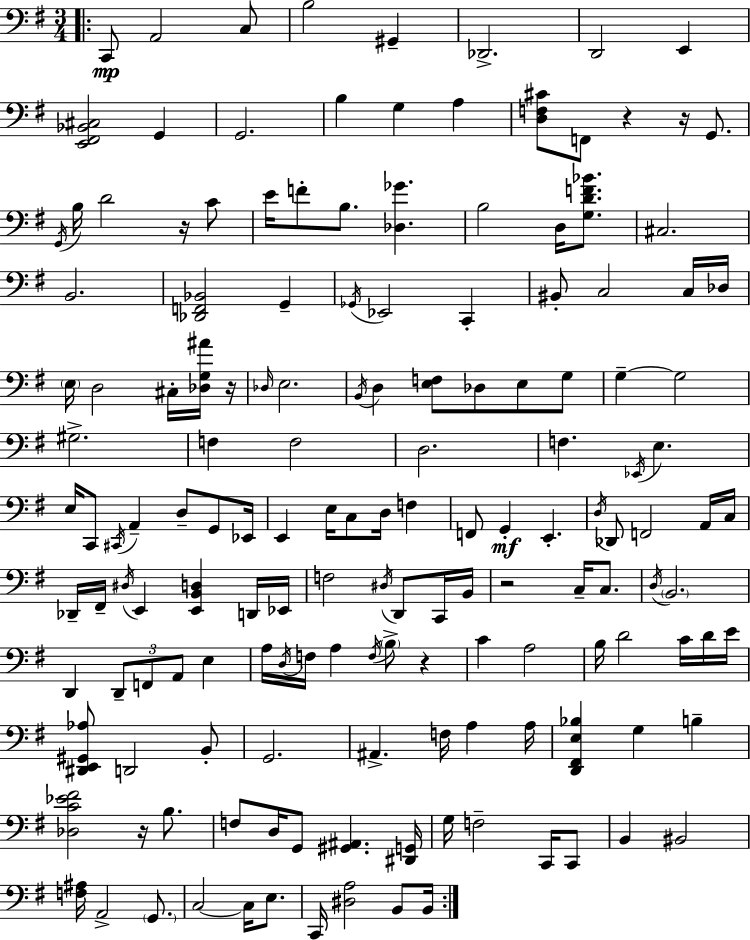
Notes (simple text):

C2/e A2/h C3/e B3/h G#2/q Db2/h. D2/h E2/q [E2,F#2,Bb2,C#3]/h G2/q G2/h. B3/q G3/q A3/q [D3,F3,C#4]/e F2/e R/q R/s G2/e. {G2/s} B3/s D4/h R/s C4/e E4/s F4/e B3/e. [Db3,Gb4]/q. B3/h D3/s [G3,D4,F4,Bb4]/e. C#3/h. B2/h. [Db2,F2,Bb2]/h G2/q {Gb2/s} Eb2/h C2/q B#2/e C3/h C3/s Db3/s E3/s D3/h C#3/s [Db3,G3,A#4]/s R/s {Db3/s} E3/h. {B2/s} D3/q [E3,F3]/e Db3/e E3/e G3/e G3/q G3/h G#3/h. F3/q F3/h D3/h. F3/q. {Eb2/s} E3/q. E3/s C2/e {C#2/s} A2/q D3/e G2/e Eb2/s E2/q E3/s C3/e D3/s F3/q F2/e G2/q E2/q. {D3/s} Db2/e F2/h A2/s C3/s Db2/s F#2/s {D#3/s} E2/q [E2,B2,D3]/q D2/s Eb2/s F3/h {D#3/s} D2/e C2/s B2/s R/h C3/s C3/e. {D3/s} B2/h. D2/q 3(D2/e F2/e A2/e) E3/q A3/s {D3/s} F3/s A3/q {F3/s} B3/e R/q C4/q A3/h B3/s D4/h C4/s D4/s E4/s [D#2,E2,G#2,Ab3]/e D2/h B2/e G2/h. A#2/q. F3/s A3/q A3/s [D2,F#2,E3,Bb3]/q G3/q B3/q [Db3,C4,Eb4,F#4]/h R/s B3/e. F3/e D3/s G2/e [G#2,A#2]/q. [D#2,G2]/s G3/s F3/h C2/s C2/e B2/q B#2/h [F3,A#3]/s A2/h G2/e. C3/h C3/s E3/e. C2/s [D#3,A3]/h B2/e B2/s